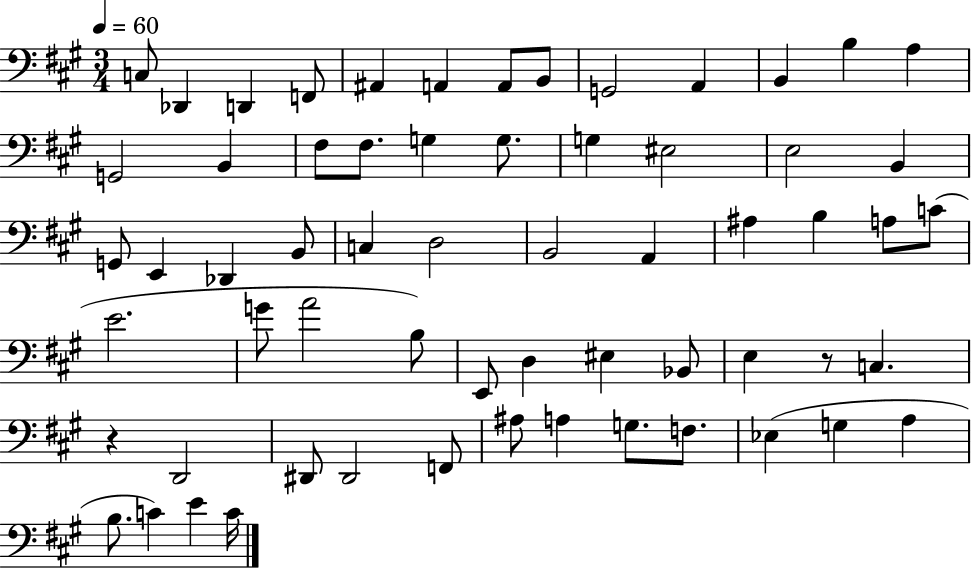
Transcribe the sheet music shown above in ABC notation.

X:1
T:
M:3/4
L:1/8
Q:1/4=60
K:A clef=bass
=C, _D,,2 =D,,2 =F,, | ^A,,2 =A,,2 =A,, B,, | =G,,4 A,,2 | B,,2 B,2 A,2 |
=G,,4 B,,2 | F, F,3/2 =G,2 =G,3/2 | =G,2 ^E,4 | E,4 B,,2 |
=G,, E,,2 _D,,2 B,, | =C,2 D,4 | B,,4 A,,2 | ^A,2 B,2 =A, (=C |
E6 | =G A4 B,) | E,, D,2 ^E,2 _B,, | E,2 z =C,3 |
z2 D,,4 | ^D,, ^D,,4 =F,, | ^A, =A,2 =G,3/2 =F,3/2 | (_E,2 =G,2 A,2 |
B,3/2 =C2) E2 =C/2 |]